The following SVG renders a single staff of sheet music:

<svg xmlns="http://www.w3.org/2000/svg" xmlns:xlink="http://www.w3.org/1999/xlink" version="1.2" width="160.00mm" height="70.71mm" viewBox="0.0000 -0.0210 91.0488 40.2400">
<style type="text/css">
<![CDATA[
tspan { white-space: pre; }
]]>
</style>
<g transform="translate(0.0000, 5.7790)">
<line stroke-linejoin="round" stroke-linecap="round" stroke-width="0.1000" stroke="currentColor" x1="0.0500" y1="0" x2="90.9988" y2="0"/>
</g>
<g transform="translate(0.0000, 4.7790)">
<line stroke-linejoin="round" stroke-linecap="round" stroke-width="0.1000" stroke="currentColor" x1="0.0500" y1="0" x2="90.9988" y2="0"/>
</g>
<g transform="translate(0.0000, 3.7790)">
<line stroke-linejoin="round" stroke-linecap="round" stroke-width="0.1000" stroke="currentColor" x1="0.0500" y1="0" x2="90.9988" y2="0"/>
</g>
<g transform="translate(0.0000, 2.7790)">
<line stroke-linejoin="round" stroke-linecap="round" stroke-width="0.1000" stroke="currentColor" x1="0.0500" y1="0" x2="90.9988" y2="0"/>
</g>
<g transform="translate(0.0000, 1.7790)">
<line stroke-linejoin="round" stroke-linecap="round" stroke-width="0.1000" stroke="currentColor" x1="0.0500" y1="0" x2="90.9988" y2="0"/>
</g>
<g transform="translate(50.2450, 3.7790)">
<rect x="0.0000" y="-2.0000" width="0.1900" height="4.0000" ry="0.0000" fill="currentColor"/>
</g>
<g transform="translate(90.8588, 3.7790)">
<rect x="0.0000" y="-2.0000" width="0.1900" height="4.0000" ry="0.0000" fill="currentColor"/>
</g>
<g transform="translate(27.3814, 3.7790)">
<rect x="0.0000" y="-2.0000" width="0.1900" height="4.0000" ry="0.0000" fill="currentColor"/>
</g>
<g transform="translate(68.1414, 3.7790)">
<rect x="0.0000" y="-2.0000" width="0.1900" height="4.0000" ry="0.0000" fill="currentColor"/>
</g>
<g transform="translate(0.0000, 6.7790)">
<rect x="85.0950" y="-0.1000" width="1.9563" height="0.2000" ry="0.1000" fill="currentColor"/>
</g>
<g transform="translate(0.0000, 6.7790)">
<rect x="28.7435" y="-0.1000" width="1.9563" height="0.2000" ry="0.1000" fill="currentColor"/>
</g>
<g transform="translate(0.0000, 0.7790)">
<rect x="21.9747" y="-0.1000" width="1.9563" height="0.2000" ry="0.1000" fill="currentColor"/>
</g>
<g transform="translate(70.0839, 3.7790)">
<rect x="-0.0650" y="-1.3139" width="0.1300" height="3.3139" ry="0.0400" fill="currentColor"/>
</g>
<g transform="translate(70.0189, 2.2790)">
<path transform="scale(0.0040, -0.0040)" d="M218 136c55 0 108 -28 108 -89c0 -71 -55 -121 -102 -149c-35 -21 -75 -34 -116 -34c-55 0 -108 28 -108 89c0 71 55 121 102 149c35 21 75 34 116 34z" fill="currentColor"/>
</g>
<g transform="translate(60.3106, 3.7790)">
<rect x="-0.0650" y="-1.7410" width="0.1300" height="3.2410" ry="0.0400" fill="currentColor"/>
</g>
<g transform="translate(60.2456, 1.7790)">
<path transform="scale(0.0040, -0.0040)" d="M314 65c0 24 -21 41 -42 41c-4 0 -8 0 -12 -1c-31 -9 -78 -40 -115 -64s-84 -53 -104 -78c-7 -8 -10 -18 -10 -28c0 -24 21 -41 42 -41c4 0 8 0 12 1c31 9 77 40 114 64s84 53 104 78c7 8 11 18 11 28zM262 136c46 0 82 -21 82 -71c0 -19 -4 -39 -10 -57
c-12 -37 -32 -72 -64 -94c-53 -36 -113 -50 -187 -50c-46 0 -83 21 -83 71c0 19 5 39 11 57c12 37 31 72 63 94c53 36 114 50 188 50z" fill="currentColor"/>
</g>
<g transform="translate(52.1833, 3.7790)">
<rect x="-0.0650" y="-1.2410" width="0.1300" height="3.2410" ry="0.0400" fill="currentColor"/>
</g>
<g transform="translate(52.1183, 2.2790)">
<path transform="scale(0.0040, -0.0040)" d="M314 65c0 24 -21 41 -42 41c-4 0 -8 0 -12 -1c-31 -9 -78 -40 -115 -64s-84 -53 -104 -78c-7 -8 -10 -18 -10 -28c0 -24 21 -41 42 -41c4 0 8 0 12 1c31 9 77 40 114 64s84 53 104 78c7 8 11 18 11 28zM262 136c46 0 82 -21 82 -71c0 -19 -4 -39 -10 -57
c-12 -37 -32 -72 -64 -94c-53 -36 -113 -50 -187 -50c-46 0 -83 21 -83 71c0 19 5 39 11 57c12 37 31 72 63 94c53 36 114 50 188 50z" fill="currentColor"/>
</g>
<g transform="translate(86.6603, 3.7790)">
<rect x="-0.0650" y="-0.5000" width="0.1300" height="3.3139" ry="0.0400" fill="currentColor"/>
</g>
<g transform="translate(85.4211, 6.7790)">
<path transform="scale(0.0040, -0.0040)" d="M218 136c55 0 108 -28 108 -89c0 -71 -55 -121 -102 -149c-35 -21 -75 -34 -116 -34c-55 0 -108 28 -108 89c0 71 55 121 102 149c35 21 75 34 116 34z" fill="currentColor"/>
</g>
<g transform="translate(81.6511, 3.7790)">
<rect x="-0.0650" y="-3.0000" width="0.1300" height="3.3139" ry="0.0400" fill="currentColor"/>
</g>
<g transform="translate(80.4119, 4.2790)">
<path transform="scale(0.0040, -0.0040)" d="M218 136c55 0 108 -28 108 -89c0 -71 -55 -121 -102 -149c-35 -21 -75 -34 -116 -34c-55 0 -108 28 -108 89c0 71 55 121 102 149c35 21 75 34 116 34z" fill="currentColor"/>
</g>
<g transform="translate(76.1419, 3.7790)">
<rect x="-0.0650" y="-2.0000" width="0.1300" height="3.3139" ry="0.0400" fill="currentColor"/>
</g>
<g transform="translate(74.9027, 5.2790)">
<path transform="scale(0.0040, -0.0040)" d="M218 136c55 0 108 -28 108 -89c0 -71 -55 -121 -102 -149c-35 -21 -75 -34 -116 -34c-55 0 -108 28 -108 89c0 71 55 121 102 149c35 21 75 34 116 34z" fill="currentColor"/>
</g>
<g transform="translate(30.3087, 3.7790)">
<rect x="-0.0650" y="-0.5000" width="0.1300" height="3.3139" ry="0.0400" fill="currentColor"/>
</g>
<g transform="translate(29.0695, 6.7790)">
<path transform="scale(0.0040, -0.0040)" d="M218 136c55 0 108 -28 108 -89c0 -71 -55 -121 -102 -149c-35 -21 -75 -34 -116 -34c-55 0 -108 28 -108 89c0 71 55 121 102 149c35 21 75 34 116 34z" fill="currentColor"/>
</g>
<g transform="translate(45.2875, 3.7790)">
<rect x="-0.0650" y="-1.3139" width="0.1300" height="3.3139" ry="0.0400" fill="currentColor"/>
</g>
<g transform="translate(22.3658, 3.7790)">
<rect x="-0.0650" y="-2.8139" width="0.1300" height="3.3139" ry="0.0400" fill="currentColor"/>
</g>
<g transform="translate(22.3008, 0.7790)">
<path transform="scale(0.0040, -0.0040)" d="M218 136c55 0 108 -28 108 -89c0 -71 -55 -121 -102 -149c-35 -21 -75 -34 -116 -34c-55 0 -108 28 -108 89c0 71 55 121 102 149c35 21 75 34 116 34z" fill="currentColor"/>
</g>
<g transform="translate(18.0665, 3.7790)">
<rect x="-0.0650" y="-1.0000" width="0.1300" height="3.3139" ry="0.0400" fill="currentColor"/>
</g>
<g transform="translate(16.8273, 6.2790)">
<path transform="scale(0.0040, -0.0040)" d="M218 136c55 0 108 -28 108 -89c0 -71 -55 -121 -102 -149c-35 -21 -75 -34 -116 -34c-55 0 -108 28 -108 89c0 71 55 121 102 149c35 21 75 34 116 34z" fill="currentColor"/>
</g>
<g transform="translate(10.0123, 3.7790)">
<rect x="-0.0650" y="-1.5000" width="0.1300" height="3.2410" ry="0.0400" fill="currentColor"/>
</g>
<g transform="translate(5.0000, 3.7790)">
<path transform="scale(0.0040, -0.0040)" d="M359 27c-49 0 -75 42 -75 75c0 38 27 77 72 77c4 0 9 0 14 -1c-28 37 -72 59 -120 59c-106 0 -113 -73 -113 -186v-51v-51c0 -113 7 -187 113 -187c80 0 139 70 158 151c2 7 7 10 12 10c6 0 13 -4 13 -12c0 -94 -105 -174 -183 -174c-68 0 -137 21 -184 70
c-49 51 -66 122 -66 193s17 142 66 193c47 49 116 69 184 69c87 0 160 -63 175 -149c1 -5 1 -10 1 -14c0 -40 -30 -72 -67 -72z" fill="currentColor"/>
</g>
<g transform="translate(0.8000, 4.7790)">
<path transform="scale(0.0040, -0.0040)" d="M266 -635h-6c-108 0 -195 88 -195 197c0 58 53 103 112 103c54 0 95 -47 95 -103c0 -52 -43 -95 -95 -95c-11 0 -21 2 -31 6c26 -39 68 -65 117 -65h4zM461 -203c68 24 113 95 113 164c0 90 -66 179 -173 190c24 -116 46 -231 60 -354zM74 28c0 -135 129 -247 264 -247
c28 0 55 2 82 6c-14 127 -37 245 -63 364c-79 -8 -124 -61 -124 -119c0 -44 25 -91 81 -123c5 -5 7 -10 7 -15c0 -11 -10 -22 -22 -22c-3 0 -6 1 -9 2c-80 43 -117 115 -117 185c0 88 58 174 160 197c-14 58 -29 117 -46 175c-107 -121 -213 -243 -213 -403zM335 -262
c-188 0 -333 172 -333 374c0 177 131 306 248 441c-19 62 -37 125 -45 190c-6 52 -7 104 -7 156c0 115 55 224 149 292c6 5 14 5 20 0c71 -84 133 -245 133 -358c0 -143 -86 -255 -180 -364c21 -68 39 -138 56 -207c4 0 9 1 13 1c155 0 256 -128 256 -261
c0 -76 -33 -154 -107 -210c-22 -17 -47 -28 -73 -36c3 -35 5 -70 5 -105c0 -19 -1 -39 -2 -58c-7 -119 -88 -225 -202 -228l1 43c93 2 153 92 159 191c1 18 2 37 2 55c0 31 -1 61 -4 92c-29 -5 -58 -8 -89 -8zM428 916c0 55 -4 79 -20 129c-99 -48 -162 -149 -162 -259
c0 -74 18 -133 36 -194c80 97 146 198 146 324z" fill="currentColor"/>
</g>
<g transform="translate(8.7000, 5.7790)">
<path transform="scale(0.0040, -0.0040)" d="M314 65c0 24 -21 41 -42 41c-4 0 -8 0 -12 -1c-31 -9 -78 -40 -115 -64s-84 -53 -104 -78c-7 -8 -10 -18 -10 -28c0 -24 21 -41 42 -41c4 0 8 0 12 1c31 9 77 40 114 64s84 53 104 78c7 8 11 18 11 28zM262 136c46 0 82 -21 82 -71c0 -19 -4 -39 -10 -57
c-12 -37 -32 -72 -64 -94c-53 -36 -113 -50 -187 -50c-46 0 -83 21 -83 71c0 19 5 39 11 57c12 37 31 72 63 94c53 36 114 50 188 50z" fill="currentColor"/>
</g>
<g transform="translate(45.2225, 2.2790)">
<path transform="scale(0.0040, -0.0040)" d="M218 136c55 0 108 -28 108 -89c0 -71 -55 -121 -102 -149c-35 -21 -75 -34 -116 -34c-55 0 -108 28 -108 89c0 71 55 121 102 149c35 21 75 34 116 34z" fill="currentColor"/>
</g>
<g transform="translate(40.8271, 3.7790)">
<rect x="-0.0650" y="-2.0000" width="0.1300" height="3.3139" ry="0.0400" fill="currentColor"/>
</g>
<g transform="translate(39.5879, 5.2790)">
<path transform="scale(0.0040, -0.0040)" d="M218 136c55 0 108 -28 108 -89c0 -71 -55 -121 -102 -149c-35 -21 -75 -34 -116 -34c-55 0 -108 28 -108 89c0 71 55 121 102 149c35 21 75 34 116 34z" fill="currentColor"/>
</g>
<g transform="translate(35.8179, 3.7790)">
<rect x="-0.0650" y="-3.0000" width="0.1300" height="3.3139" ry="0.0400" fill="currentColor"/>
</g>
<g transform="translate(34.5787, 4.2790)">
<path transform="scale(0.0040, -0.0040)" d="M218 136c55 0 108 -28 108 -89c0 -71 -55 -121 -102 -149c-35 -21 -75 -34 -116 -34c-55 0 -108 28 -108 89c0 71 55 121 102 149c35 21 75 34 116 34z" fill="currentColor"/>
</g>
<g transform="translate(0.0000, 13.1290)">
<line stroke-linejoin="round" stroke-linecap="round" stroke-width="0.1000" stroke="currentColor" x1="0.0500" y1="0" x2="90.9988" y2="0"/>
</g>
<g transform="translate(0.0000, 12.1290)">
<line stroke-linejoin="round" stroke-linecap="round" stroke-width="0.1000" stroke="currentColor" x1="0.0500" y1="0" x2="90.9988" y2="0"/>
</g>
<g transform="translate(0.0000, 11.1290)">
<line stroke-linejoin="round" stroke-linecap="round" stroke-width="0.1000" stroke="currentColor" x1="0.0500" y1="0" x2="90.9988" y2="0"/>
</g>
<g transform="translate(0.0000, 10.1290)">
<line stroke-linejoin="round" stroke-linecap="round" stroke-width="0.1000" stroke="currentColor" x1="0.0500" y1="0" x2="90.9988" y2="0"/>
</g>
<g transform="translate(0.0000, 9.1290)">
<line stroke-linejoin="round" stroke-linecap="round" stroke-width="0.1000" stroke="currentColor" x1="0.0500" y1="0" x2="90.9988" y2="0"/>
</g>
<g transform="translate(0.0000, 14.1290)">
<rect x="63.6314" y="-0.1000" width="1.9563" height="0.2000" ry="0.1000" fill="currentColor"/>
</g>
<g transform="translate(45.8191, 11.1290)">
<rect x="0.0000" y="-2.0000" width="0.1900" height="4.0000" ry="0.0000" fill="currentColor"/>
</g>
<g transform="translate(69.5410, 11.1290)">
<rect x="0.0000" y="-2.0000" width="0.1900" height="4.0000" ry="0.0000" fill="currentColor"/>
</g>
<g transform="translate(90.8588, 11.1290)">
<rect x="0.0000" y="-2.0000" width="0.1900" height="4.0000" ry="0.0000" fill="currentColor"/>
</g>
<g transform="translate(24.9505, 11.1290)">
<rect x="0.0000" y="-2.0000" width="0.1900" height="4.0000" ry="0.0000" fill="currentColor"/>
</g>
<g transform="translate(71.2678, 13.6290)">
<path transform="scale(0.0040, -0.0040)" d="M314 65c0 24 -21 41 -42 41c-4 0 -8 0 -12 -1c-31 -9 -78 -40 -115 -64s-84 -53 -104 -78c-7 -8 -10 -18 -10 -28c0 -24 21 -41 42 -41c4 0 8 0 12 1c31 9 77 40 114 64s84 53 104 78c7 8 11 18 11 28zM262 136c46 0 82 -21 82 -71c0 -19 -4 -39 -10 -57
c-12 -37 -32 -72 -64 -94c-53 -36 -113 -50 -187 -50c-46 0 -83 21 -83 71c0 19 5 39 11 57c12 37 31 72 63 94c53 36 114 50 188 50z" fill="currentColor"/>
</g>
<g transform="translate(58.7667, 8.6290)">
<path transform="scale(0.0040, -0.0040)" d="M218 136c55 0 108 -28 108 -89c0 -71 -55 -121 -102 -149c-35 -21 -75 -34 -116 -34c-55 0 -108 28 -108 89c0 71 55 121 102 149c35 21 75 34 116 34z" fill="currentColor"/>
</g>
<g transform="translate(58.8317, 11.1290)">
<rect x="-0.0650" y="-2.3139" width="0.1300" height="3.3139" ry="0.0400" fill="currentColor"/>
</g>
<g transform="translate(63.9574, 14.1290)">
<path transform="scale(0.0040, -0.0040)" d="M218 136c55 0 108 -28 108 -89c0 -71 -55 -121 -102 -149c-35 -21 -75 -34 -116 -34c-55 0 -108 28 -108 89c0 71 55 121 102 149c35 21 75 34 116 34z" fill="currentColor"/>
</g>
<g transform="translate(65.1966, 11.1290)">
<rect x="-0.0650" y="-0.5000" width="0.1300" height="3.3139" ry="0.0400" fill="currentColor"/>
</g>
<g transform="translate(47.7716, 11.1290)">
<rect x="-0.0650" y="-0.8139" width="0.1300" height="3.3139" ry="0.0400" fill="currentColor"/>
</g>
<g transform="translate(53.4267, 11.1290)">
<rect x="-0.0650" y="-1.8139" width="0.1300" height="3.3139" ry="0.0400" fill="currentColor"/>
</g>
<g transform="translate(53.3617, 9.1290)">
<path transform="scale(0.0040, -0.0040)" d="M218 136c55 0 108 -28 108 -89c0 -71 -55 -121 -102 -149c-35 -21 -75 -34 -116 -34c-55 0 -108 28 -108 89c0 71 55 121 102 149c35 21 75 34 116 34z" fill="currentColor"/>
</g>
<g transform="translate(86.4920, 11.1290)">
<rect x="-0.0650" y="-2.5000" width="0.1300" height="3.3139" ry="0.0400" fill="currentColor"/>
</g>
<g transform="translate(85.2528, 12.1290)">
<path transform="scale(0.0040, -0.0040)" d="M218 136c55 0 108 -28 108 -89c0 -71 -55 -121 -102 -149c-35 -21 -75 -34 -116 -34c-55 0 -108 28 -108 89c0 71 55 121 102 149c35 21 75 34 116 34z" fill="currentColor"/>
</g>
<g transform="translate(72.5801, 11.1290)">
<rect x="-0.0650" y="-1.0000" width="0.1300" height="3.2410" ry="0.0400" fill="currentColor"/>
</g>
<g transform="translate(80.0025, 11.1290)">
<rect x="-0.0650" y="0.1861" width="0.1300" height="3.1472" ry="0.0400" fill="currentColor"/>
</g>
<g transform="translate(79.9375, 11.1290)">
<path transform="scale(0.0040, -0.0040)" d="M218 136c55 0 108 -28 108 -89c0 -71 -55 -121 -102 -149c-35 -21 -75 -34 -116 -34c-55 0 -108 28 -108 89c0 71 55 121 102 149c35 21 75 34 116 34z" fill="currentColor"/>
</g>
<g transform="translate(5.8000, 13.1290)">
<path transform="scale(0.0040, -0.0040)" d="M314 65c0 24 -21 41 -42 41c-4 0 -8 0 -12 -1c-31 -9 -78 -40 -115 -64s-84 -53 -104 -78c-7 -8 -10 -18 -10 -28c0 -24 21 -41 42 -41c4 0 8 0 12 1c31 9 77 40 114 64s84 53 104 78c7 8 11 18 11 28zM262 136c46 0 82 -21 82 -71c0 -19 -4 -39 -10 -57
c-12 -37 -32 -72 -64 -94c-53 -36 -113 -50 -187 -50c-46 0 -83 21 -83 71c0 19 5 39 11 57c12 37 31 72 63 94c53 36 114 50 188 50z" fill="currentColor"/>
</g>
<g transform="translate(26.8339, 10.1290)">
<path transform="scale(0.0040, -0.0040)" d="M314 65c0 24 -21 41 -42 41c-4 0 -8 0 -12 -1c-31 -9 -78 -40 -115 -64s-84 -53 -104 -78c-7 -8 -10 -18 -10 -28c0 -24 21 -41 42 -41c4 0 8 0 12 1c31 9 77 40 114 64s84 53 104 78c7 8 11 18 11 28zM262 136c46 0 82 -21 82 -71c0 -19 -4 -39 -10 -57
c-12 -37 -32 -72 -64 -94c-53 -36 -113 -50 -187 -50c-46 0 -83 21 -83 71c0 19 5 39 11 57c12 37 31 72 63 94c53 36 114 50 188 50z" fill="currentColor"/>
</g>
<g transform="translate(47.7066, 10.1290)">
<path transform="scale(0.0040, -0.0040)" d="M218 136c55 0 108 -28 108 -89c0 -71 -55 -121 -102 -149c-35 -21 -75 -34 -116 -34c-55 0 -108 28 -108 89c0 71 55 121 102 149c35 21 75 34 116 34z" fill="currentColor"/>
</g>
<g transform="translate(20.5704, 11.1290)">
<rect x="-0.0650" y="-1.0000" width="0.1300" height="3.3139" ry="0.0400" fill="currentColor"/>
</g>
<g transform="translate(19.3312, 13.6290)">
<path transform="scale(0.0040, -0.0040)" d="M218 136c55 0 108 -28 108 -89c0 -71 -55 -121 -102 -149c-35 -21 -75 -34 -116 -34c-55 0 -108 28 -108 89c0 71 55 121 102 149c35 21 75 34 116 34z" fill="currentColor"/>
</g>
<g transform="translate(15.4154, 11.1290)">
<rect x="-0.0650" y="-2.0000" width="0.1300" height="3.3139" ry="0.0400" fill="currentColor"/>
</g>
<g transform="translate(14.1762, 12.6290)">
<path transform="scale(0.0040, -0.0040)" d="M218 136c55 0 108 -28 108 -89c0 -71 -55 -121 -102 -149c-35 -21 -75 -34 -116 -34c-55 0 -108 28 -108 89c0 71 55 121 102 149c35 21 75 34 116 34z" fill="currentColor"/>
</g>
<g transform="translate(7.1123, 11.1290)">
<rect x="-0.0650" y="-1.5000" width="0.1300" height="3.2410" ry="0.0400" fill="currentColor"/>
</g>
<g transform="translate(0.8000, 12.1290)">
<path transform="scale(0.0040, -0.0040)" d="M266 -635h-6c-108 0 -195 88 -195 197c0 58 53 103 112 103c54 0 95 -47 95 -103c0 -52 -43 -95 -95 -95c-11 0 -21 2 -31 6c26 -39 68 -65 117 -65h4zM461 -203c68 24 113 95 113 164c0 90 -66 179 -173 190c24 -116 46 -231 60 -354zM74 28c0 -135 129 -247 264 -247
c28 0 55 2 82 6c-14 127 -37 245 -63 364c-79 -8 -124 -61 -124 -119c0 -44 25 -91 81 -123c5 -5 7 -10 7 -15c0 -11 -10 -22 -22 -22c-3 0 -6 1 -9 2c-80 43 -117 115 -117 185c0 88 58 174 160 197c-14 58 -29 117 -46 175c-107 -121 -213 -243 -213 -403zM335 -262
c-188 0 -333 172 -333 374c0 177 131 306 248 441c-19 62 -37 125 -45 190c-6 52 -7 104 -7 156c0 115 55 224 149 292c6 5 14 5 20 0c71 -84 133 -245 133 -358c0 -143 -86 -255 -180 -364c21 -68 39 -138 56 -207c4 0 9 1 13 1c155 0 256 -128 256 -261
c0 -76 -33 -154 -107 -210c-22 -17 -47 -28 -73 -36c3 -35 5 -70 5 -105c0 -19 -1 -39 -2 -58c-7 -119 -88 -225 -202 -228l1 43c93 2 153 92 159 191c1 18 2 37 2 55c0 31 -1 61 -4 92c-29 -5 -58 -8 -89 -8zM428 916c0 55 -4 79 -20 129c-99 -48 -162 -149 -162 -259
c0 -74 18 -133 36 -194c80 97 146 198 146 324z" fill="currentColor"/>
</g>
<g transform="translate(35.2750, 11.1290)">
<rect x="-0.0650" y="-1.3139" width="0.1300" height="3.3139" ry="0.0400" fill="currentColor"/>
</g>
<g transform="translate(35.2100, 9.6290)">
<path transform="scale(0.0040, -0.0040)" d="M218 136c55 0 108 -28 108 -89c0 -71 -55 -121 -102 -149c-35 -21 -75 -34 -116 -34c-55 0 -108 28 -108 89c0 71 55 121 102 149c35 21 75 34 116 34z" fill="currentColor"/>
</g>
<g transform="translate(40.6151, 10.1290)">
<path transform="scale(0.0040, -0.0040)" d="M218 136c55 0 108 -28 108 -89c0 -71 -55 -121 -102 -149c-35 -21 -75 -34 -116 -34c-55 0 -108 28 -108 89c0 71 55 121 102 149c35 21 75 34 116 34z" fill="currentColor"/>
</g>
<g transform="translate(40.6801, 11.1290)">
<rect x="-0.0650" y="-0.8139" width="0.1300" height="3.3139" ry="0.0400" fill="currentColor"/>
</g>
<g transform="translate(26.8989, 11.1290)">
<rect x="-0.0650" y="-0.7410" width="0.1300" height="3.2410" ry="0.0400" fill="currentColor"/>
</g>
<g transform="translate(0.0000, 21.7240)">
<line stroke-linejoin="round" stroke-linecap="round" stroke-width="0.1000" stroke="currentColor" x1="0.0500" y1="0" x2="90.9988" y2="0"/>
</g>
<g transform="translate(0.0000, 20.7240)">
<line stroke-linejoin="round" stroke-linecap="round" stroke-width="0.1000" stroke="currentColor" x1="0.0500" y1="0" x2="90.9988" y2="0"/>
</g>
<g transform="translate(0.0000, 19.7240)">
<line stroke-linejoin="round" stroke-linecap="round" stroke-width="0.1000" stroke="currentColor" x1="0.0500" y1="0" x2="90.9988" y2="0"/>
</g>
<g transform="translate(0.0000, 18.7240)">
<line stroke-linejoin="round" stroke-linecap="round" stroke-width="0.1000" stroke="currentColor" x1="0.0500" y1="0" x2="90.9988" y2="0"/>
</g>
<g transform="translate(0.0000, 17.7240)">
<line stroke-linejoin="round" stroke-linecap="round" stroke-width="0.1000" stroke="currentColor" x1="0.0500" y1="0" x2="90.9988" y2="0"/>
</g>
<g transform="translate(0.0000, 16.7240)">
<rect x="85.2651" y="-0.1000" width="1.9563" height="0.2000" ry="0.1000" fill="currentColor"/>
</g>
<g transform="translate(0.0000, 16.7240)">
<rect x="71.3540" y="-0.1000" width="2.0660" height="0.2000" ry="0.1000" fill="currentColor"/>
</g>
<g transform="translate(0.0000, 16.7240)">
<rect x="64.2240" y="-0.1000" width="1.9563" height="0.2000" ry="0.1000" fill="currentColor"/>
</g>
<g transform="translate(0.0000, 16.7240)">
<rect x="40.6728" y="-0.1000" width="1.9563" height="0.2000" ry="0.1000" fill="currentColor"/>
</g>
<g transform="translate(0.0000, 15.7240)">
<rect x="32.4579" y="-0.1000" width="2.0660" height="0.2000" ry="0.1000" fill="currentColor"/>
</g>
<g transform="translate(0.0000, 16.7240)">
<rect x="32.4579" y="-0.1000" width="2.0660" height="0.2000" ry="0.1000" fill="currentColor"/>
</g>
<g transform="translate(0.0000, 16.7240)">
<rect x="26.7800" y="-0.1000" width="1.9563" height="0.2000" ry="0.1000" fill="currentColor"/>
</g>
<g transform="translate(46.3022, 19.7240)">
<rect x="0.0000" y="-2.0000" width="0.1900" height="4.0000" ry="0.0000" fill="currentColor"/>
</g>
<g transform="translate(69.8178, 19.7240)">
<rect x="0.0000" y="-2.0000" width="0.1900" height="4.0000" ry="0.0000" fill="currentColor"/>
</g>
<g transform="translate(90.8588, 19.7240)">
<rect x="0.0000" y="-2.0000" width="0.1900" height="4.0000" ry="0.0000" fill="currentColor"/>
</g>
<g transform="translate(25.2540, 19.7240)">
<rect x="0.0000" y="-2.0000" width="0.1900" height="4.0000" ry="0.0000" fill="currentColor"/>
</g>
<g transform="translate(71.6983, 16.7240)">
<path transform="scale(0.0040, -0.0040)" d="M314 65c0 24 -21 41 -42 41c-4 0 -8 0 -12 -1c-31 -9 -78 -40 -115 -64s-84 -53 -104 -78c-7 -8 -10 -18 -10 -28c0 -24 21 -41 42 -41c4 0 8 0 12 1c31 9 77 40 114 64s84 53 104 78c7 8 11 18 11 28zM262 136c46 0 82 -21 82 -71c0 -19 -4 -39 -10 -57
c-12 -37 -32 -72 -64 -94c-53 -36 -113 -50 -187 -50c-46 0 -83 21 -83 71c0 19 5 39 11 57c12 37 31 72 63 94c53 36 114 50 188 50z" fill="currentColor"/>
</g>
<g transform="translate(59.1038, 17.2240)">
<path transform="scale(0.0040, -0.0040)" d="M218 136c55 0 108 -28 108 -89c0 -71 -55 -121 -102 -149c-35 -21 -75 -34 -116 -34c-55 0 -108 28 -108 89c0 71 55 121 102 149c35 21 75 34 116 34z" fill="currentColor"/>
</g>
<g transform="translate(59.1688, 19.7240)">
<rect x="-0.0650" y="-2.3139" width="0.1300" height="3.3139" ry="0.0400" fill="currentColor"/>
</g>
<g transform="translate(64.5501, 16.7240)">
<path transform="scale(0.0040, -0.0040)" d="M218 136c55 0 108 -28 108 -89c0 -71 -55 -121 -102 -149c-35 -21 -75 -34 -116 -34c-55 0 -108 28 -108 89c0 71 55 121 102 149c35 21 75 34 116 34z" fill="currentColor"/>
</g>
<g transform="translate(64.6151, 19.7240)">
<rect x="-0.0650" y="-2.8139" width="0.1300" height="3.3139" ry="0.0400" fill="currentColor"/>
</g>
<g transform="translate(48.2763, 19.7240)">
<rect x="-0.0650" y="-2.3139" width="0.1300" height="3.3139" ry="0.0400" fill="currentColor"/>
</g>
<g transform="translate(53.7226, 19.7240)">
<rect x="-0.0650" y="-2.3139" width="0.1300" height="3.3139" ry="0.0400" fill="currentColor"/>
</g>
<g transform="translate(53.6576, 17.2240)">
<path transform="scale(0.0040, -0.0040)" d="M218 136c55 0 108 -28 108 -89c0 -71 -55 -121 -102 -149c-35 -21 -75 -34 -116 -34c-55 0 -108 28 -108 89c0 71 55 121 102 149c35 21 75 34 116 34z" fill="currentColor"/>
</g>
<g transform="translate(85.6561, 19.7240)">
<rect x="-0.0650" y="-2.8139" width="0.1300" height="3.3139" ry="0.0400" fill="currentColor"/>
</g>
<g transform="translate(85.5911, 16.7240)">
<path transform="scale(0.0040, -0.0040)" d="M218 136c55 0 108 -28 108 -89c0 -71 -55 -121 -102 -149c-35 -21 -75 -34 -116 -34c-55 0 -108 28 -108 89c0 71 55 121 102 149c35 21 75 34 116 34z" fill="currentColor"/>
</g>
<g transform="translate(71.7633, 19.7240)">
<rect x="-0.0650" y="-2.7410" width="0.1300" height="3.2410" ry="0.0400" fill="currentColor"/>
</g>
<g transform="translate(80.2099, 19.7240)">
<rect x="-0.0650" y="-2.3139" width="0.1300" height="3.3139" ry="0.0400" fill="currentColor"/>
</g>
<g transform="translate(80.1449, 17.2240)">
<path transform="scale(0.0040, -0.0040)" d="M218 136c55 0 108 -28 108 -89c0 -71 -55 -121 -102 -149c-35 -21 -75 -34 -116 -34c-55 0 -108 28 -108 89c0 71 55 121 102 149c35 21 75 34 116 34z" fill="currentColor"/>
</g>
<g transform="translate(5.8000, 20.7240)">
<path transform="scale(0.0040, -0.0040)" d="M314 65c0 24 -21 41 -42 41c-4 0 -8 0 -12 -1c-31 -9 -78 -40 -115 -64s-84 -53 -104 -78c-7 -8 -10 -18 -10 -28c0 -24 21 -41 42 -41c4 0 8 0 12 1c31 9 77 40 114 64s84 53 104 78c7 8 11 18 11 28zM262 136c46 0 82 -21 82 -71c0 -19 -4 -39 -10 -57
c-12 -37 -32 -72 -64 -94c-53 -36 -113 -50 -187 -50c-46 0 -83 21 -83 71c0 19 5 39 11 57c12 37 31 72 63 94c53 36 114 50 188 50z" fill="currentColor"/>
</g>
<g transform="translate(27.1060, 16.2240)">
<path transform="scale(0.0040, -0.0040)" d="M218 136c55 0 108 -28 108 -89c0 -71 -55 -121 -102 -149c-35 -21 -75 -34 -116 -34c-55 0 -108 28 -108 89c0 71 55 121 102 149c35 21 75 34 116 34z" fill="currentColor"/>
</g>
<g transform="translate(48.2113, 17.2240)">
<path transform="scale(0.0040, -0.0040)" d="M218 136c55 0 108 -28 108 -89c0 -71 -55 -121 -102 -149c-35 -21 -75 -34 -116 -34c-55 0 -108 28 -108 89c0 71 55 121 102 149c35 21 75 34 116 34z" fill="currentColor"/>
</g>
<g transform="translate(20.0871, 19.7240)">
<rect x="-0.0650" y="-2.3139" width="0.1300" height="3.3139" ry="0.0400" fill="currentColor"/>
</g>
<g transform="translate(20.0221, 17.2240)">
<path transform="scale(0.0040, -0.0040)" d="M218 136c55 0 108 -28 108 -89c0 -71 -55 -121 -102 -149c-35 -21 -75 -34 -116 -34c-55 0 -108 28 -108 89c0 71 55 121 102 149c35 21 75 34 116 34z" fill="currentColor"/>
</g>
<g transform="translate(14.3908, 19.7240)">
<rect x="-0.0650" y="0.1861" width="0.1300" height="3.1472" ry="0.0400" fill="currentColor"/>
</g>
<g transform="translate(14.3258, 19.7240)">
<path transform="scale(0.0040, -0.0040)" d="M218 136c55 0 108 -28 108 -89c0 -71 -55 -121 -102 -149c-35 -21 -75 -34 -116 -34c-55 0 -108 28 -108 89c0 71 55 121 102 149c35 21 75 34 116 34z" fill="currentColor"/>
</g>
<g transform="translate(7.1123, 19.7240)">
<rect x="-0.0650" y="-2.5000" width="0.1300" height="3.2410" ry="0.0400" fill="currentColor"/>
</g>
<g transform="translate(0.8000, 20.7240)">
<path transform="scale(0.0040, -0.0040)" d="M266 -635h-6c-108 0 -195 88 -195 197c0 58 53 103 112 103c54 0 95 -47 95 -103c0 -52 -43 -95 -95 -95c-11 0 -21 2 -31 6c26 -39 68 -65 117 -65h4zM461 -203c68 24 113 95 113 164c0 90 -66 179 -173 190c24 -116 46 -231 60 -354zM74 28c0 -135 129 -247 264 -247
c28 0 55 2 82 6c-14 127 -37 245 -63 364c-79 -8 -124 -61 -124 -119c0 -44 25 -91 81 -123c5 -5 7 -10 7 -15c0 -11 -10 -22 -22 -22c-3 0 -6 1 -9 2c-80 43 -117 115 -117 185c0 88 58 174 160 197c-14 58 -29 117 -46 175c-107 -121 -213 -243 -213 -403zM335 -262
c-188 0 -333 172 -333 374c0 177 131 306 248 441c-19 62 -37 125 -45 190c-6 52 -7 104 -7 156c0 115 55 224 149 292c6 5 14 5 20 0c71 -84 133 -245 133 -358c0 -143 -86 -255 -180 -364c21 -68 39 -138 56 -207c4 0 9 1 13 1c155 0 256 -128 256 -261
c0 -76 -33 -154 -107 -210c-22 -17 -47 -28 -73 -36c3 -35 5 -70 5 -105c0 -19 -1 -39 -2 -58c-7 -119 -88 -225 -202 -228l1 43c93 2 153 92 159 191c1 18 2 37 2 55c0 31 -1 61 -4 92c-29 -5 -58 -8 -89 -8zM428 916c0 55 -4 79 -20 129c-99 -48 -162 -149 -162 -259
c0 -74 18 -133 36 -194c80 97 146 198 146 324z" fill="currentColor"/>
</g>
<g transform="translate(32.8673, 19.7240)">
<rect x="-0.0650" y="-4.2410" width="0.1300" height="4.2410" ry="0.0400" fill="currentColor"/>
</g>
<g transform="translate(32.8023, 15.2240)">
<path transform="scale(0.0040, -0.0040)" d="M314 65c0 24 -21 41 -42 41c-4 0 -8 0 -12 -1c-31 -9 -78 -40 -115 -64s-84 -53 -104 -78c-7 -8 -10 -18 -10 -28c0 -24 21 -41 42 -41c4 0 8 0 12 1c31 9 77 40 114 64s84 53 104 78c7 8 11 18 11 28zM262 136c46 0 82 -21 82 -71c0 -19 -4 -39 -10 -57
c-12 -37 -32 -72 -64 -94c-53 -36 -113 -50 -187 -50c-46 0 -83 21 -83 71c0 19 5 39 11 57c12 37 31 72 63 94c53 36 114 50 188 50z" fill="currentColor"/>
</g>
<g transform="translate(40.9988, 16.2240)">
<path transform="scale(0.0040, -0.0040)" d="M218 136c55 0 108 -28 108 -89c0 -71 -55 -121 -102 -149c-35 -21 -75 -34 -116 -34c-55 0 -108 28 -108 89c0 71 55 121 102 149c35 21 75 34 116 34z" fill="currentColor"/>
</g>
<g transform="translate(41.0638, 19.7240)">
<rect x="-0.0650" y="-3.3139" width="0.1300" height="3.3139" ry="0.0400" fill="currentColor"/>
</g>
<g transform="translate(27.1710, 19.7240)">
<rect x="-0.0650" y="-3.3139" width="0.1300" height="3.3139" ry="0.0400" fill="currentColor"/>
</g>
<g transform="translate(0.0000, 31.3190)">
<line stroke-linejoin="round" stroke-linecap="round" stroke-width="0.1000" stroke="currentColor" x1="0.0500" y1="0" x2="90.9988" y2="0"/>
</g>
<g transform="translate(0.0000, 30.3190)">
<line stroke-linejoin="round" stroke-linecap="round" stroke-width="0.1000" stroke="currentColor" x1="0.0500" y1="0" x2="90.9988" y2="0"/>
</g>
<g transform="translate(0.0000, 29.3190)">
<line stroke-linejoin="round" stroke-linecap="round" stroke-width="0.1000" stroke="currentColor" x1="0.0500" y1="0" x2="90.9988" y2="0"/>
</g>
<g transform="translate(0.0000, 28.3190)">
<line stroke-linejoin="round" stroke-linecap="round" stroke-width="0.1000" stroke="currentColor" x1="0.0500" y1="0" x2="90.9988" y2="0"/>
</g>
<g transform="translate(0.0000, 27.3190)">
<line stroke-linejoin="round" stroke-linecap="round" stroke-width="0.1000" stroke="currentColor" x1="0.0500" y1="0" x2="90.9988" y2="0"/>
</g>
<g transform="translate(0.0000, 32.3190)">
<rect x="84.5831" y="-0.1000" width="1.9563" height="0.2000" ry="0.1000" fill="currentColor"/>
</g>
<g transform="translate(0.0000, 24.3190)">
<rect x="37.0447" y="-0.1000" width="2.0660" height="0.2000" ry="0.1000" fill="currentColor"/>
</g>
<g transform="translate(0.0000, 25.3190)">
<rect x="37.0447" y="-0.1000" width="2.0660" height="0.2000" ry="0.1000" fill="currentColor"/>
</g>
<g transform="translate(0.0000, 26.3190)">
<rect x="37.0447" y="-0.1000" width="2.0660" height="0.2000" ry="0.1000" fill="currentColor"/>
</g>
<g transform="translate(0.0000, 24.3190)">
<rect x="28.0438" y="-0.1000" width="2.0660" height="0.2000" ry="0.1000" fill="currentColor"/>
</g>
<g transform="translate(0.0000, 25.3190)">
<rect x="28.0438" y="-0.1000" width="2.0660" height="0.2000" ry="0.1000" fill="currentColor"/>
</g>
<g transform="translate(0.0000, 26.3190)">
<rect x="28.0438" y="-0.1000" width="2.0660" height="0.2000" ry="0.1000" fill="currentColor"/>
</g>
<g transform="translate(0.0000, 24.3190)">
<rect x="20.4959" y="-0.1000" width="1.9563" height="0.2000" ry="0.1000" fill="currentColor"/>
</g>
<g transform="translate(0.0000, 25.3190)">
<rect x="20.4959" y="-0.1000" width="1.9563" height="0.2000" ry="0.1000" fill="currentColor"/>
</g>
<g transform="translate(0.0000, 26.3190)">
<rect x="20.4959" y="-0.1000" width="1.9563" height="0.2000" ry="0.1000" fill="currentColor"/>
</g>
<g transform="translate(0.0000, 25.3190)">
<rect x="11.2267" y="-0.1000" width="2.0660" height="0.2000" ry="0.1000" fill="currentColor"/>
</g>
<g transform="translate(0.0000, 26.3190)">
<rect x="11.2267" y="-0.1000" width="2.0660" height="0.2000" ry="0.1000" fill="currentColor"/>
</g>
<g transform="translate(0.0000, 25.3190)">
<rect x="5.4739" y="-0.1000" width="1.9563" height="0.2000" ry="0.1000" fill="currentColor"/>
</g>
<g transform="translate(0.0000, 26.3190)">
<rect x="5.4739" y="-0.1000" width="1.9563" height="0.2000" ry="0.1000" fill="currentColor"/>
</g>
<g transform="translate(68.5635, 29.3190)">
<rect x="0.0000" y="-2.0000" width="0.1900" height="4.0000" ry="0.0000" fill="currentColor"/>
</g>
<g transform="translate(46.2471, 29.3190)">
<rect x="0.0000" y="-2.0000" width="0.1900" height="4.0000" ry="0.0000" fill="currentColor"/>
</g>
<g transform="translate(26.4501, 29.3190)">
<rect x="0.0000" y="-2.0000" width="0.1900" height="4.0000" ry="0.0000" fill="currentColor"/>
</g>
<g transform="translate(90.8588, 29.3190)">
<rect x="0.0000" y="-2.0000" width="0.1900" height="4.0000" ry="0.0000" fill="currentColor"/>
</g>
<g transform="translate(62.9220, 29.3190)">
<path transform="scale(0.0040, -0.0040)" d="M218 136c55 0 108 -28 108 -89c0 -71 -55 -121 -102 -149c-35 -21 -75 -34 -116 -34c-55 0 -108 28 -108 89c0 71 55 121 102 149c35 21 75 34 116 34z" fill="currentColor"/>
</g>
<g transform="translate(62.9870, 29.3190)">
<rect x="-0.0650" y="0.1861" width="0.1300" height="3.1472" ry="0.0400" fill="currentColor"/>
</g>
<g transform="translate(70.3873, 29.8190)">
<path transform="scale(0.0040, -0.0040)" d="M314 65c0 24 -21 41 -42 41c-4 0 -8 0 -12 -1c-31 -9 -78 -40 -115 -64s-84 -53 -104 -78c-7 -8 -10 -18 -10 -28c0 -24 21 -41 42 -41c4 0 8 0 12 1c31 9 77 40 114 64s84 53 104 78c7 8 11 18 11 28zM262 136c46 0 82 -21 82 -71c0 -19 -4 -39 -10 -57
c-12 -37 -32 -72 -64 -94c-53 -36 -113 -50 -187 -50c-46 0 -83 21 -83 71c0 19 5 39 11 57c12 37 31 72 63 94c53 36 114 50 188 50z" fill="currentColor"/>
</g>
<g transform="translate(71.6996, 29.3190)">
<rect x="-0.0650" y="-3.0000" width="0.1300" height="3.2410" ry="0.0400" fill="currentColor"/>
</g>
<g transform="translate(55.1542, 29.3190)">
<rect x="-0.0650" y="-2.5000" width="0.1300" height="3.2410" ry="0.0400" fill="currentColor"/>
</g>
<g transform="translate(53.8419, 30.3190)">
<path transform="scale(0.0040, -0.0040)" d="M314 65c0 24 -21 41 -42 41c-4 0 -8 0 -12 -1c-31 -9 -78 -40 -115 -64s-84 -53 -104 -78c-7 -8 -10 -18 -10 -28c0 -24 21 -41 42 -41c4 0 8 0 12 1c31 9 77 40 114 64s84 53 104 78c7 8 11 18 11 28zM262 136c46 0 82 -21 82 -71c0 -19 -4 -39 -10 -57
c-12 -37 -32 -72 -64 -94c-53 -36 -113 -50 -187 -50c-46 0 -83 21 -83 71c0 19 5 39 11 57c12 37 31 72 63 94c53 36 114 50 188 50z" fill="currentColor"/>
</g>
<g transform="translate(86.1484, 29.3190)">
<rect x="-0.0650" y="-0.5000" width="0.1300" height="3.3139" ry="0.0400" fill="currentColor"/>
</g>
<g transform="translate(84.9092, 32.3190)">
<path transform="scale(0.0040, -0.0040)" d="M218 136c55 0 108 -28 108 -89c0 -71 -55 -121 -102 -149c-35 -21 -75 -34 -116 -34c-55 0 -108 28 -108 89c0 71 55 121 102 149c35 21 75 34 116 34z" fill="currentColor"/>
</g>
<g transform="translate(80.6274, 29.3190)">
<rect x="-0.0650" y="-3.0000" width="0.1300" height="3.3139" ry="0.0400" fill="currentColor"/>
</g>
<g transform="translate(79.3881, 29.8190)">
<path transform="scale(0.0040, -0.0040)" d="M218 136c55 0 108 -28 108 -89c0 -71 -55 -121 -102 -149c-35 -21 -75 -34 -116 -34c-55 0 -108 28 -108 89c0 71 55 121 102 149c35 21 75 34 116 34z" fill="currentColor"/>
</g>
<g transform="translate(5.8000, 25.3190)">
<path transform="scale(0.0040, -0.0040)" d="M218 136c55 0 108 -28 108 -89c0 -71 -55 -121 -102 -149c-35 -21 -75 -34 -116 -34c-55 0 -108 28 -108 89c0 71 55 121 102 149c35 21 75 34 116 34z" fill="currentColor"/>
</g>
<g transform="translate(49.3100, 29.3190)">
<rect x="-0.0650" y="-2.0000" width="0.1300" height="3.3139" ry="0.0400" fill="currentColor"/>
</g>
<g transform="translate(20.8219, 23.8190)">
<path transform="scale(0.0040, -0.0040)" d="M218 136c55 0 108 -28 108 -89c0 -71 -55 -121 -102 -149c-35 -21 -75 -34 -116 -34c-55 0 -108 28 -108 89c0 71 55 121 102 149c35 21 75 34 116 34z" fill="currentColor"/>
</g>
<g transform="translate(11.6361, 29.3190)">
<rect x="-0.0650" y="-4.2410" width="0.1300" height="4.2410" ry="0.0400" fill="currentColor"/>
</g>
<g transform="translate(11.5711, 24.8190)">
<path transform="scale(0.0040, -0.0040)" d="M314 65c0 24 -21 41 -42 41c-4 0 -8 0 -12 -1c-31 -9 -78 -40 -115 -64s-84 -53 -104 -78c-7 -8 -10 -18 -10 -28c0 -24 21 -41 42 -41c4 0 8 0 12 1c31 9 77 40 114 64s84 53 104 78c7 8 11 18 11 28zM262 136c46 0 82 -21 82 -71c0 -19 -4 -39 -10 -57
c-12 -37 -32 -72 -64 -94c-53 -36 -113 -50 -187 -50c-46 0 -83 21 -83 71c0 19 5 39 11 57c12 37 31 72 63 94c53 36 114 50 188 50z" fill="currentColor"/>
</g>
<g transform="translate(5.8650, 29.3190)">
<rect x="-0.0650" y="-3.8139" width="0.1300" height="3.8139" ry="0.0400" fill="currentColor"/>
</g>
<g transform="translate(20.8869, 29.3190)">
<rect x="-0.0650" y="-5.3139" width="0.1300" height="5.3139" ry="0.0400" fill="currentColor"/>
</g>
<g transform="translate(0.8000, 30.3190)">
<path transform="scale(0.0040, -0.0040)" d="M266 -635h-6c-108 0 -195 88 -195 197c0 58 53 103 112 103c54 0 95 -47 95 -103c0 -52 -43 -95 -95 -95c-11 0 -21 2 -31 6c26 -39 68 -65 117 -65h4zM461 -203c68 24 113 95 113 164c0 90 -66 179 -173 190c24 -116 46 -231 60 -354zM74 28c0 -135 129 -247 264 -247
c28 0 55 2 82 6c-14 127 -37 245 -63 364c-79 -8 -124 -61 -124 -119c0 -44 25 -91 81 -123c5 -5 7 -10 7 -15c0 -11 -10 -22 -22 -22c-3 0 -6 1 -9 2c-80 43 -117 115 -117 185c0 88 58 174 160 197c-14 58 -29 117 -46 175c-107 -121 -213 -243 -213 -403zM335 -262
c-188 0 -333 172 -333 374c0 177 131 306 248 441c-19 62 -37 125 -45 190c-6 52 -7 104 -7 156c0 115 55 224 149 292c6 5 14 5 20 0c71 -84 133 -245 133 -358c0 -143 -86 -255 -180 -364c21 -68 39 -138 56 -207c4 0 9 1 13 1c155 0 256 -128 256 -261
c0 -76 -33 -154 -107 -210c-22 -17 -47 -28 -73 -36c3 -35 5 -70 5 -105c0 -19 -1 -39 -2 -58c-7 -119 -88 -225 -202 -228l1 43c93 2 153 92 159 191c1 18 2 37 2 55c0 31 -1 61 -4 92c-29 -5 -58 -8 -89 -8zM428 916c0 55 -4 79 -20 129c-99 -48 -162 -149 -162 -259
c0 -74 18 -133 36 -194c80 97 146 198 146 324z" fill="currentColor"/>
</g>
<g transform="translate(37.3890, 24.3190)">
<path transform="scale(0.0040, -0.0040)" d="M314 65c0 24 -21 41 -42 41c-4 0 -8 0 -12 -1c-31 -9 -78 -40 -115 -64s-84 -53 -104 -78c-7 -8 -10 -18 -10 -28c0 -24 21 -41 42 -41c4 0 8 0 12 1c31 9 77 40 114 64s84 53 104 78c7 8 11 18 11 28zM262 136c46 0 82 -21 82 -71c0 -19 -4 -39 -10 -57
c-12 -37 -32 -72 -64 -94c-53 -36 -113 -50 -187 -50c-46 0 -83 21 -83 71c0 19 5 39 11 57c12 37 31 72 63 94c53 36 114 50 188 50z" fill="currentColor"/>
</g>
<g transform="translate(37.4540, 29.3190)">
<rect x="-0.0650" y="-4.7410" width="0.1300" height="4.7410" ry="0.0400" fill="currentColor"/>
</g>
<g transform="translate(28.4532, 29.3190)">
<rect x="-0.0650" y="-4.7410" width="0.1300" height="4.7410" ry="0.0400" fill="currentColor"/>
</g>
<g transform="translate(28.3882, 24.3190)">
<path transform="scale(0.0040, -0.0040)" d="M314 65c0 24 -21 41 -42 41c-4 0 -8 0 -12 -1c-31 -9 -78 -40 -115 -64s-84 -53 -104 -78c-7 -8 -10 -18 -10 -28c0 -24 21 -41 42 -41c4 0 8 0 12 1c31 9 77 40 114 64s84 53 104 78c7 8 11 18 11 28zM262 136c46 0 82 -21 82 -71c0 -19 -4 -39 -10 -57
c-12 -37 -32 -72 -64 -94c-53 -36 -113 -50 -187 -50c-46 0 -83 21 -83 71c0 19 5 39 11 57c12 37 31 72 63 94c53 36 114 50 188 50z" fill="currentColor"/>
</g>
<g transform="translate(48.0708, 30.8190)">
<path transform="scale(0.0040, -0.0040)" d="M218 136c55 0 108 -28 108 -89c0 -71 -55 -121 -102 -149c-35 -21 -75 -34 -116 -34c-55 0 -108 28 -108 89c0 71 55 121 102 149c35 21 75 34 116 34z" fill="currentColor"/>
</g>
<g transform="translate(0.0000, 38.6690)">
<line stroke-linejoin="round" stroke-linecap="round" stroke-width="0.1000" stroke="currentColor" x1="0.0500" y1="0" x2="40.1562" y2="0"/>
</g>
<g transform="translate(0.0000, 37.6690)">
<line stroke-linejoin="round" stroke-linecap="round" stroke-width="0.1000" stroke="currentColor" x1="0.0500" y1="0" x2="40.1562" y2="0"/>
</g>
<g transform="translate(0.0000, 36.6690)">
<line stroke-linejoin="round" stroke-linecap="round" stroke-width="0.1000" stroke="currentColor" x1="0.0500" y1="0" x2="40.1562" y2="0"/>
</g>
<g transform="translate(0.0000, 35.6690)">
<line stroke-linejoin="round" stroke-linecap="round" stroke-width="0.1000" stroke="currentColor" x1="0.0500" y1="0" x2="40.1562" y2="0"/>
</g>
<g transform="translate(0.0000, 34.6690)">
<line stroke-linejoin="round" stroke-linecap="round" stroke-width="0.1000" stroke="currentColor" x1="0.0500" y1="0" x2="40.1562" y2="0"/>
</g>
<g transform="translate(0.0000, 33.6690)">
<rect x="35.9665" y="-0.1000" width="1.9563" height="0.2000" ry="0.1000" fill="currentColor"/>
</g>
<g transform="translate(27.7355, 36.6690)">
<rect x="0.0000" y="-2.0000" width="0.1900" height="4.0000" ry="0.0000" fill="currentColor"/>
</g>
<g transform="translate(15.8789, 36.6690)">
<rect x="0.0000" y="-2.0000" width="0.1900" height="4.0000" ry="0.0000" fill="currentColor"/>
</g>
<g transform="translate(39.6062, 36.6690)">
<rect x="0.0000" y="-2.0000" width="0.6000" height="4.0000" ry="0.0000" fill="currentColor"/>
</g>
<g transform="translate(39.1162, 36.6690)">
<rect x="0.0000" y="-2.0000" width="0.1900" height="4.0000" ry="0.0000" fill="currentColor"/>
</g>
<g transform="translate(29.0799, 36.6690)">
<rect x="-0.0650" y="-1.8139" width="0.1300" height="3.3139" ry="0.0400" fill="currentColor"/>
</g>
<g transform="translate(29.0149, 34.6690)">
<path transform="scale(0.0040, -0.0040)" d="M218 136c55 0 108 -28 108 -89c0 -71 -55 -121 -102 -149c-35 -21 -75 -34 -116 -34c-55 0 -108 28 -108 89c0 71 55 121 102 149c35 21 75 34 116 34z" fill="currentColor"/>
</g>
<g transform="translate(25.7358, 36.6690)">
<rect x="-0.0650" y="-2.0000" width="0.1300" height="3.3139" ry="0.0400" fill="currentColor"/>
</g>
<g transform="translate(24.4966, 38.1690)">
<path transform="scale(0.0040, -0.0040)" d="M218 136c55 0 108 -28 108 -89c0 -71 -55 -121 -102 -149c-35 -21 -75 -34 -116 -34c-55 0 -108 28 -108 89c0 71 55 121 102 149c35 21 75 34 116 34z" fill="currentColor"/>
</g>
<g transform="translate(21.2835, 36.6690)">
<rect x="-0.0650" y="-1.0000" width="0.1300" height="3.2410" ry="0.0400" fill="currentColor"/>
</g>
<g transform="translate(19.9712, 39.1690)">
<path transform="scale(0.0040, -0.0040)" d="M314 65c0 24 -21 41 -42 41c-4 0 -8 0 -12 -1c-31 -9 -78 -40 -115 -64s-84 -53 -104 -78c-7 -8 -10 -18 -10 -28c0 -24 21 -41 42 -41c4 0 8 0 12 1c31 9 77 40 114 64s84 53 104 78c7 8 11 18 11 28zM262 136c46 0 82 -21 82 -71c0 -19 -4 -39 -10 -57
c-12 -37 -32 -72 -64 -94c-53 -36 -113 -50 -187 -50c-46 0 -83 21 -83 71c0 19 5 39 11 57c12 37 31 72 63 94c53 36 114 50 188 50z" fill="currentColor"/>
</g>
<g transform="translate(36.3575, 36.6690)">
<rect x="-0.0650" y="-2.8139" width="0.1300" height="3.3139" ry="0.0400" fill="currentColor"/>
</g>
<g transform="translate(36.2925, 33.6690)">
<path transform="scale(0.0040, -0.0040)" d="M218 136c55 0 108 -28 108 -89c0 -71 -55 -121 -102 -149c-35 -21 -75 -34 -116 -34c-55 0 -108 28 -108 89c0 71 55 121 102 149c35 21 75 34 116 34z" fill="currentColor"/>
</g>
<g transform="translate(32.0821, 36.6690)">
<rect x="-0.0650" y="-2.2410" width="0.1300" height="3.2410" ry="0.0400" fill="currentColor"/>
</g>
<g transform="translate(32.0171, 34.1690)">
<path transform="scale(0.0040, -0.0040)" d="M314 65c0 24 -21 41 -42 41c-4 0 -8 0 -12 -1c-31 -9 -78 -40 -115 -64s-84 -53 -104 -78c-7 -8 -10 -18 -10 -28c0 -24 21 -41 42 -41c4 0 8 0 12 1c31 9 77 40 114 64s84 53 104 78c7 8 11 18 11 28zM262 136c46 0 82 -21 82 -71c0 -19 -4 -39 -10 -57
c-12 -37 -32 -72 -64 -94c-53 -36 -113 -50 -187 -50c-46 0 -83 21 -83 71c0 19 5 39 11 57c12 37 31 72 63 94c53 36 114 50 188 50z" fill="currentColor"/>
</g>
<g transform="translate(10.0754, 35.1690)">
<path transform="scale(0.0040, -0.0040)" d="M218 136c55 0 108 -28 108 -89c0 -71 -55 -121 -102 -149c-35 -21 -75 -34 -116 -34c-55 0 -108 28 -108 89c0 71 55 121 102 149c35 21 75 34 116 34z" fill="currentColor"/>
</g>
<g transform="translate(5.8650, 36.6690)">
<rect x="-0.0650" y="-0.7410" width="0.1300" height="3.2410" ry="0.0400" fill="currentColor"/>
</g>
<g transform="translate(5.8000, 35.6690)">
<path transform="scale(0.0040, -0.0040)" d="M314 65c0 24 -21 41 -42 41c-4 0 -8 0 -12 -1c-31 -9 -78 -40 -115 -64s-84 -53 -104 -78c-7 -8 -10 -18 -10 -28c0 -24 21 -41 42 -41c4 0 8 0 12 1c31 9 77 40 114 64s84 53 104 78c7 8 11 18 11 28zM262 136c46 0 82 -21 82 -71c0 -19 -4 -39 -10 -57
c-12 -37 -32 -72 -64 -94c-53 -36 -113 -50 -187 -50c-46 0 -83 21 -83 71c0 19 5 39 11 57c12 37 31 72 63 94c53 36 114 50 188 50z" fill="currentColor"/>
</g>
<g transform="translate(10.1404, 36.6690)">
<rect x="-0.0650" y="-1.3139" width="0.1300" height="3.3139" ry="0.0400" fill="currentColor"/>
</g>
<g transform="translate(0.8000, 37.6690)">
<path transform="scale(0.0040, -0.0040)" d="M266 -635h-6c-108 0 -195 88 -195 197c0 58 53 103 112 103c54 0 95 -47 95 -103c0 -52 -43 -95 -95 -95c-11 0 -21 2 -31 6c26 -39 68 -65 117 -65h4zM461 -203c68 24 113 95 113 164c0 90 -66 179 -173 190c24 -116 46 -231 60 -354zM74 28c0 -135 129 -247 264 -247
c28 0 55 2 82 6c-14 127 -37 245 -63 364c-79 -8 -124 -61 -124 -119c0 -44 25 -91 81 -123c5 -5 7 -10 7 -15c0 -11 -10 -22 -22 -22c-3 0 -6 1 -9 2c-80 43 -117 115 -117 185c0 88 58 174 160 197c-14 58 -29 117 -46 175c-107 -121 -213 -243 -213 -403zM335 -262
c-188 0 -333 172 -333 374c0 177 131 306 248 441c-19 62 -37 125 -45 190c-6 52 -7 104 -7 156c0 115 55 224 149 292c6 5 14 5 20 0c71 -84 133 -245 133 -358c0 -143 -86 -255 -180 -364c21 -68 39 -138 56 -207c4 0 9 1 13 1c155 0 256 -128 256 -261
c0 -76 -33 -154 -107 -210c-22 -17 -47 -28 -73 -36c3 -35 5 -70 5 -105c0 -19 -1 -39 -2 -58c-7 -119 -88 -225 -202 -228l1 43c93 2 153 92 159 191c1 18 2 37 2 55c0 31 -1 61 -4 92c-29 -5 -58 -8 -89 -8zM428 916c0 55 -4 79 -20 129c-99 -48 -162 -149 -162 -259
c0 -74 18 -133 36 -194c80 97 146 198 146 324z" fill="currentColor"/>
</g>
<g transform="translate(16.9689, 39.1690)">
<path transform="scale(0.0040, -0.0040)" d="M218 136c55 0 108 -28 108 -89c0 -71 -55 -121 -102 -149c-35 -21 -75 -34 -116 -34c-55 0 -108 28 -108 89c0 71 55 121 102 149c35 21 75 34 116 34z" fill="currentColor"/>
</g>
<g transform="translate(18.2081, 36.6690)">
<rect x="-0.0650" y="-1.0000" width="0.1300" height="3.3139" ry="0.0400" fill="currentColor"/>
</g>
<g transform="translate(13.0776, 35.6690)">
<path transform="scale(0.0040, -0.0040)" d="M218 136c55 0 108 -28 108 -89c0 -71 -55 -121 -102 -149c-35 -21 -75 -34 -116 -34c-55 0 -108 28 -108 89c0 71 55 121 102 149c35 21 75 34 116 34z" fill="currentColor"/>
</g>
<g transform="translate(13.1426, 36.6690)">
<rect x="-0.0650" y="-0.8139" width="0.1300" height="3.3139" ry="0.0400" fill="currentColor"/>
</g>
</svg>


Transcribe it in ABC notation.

X:1
T:
M:C
L:1/8
K:C
E4 D2 a2 | C2 A2 F2 e2 | e4 f4 | e2 F2 A2 C2 |
E4 F2 D2 | d4 e2 d2 | d2 f2 g2 C2 | D4 B2 G2 |
G4 B2 g2 | b2 d'4 b2 | g2 g2 g2 a2 | a4 g2 a2 |
c'2 d'4 f'2 | e'4 e'4 | F2 G4 B2 | A4 A2 C2 |
d4 e2 d2 | D2 D4 F2 | f2 g4 a2 |]